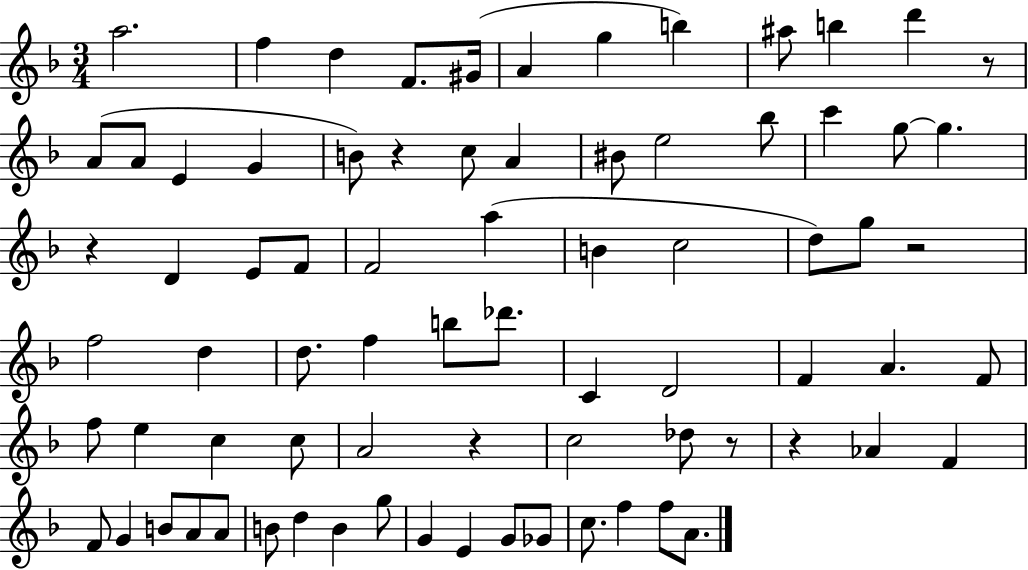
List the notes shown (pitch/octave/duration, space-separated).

A5/h. F5/q D5/q F4/e. G#4/s A4/q G5/q B5/q A#5/e B5/q D6/q R/e A4/e A4/e E4/q G4/q B4/e R/q C5/e A4/q B#4/e E5/h Bb5/e C6/q G5/e G5/q. R/q D4/q E4/e F4/e F4/h A5/q B4/q C5/h D5/e G5/e R/h F5/h D5/q D5/e. F5/q B5/e Db6/e. C4/q D4/h F4/q A4/q. F4/e F5/e E5/q C5/q C5/e A4/h R/q C5/h Db5/e R/e R/q Ab4/q F4/q F4/e G4/q B4/e A4/e A4/e B4/e D5/q B4/q G5/e G4/q E4/q G4/e Gb4/e C5/e. F5/q F5/e A4/e.